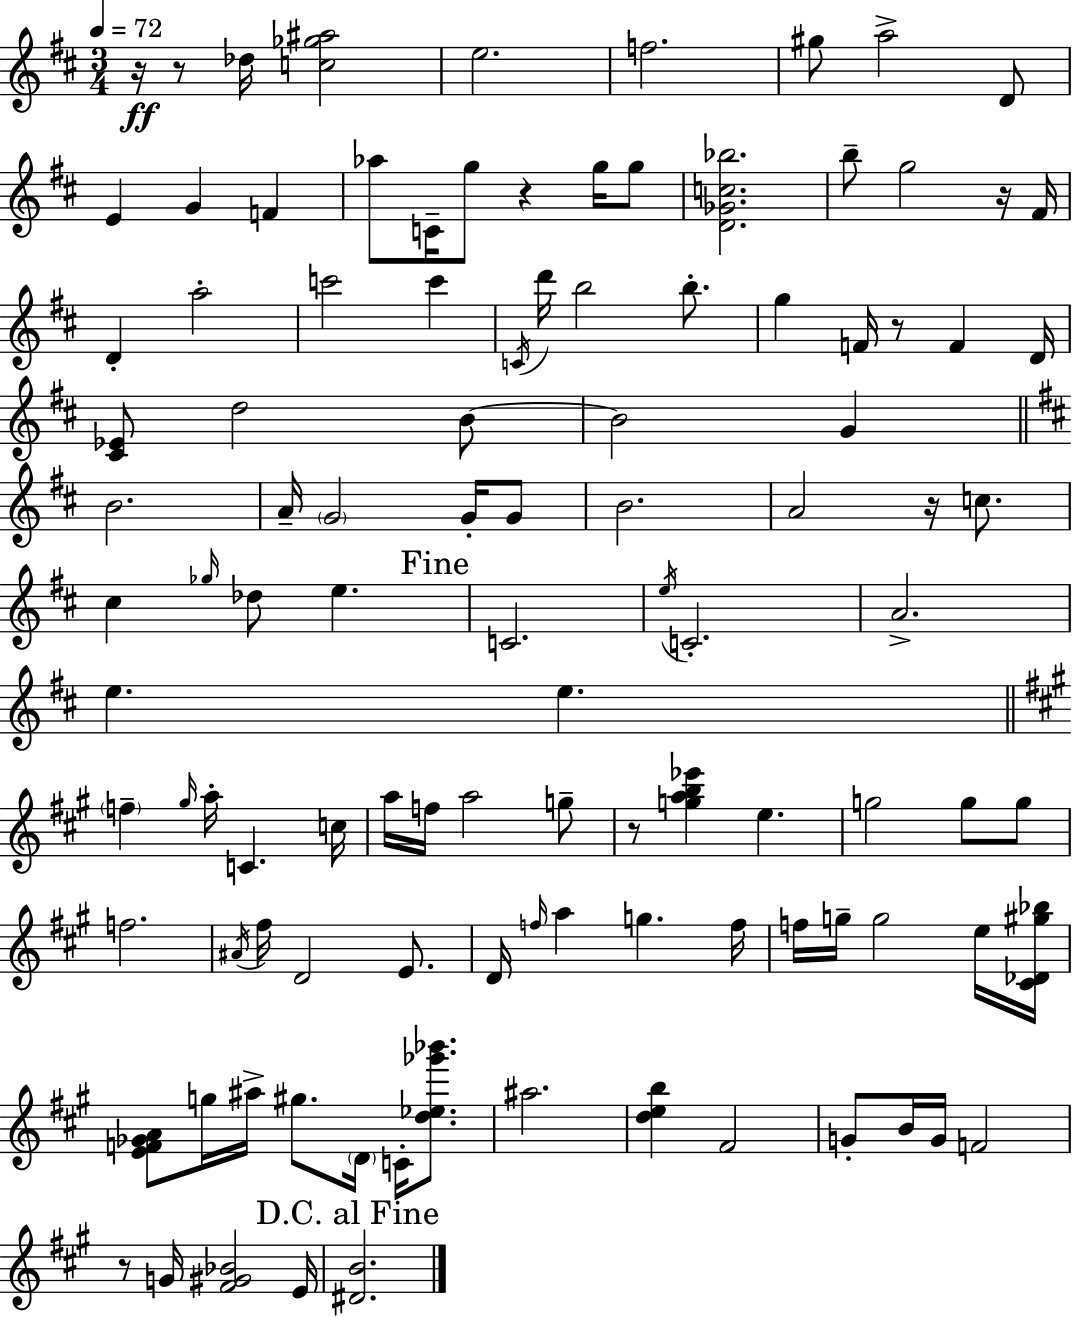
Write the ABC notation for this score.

X:1
T:
M:3/4
L:1/8
Q:1/4=72
K:D
!ff!z/2 z _d/2 [=c_g^a]4 | e6 | =f6 | ^g !accent!a4 D |
E2 G2 =F2 | _a !tenuto!=C/2 g z2 g/2 g | [D_G=c_b]6 | !tenuto!b g4 z/2 F/2 |
.D2 .a4 | =c'4 =c'2 | {/=C/2} d'/2 b4 .b3/2 | g2 =F/2 z =F2 D/2 |
[C_E] d4 B- | B4 G2 ||
K:D
B6 | !tenuto!A/2 G4 .G/2 G | B6 | A4 z/2 =c3/2 |
c2 {_g/2} _d e3 "^Fine"| =C6 | {/e/2} .=C6 | !accent!A6 |
e3 e3 ||
K:A
!tenuto!=f2 {g/2} .a/2 =C3 =c/2 | a/2 =f/2 a4 !tenuto!=g | z [=gab_e']2 =e3 | =g4 =g =g |
=f6 | {/^A/2} f/2 D4 E3/2 | D/2 {=f/2} a2 =g3 =f/2 | =f/2 !tenuto!=g/2 =g4 e/2 [C_D^g_b]/2 |
[E=F_GA] =g/2 !accent!^a/2 ^g3/2 D/2 .=C/2 [d_e_g'_b']3/2 | ^a6 | [deb]2 F4 | .=G B/2 =G/2 =F4 |
z =G/2 [F^G_B]4 E/2 | [^DB]6 "^D.C. al Fine"|]